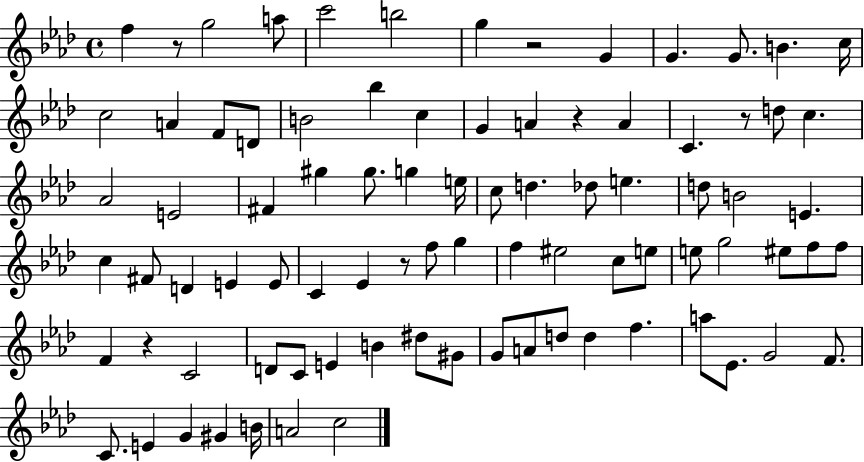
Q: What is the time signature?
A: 4/4